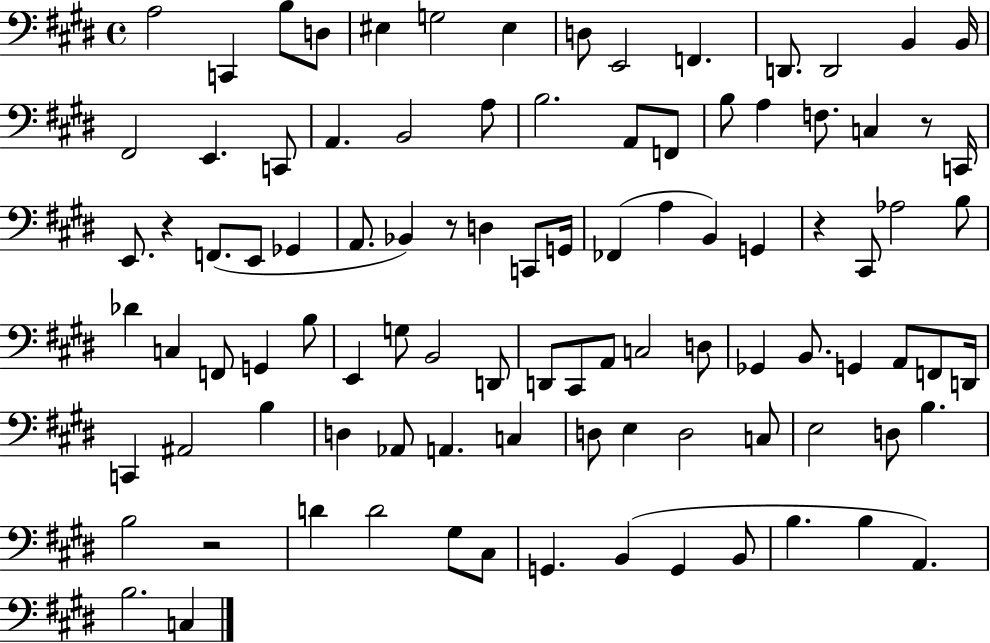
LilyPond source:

{
  \clef bass
  \time 4/4
  \defaultTimeSignature
  \key e \major
  a2 c,4 b8 d8 | eis4 g2 eis4 | d8 e,2 f,4. | d,8. d,2 b,4 b,16 | \break fis,2 e,4. c,8 | a,4. b,2 a8 | b2. a,8 f,8 | b8 a4 f8. c4 r8 c,16 | \break e,8. r4 f,8.( e,8 ges,4 | a,8. bes,4) r8 d4 c,8 g,16 | fes,4( a4 b,4) g,4 | r4 cis,8 aes2 b8 | \break des'4 c4 f,8 g,4 b8 | e,4 g8 b,2 d,8 | d,8 cis,8 a,8 c2 d8 | ges,4 b,8. g,4 a,8 f,8 d,16 | \break c,4 ais,2 b4 | d4 aes,8 a,4. c4 | d8 e4 d2 c8 | e2 d8 b4. | \break b2 r2 | d'4 d'2 gis8 cis8 | g,4. b,4( g,4 b,8 | b4. b4 a,4.) | \break b2. c4 | \bar "|."
}